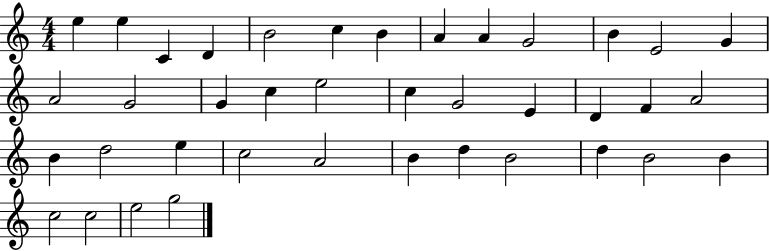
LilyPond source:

{
  \clef treble
  \numericTimeSignature
  \time 4/4
  \key c \major
  e''4 e''4 c'4 d'4 | b'2 c''4 b'4 | a'4 a'4 g'2 | b'4 e'2 g'4 | \break a'2 g'2 | g'4 c''4 e''2 | c''4 g'2 e'4 | d'4 f'4 a'2 | \break b'4 d''2 e''4 | c''2 a'2 | b'4 d''4 b'2 | d''4 b'2 b'4 | \break c''2 c''2 | e''2 g''2 | \bar "|."
}